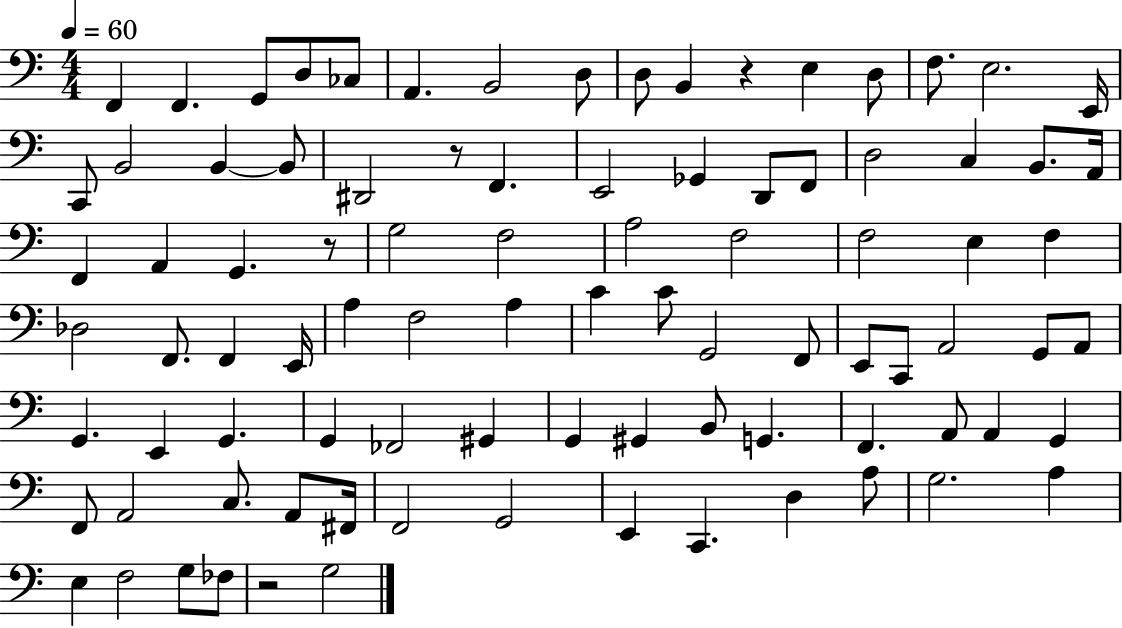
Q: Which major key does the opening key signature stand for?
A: C major